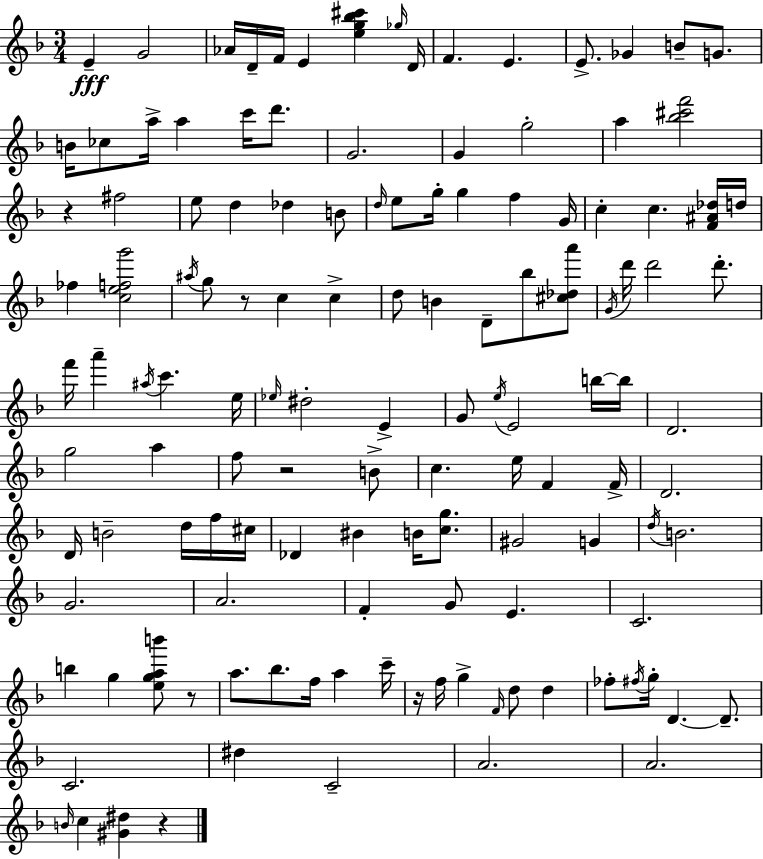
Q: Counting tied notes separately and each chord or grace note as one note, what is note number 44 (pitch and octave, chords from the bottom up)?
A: A#5